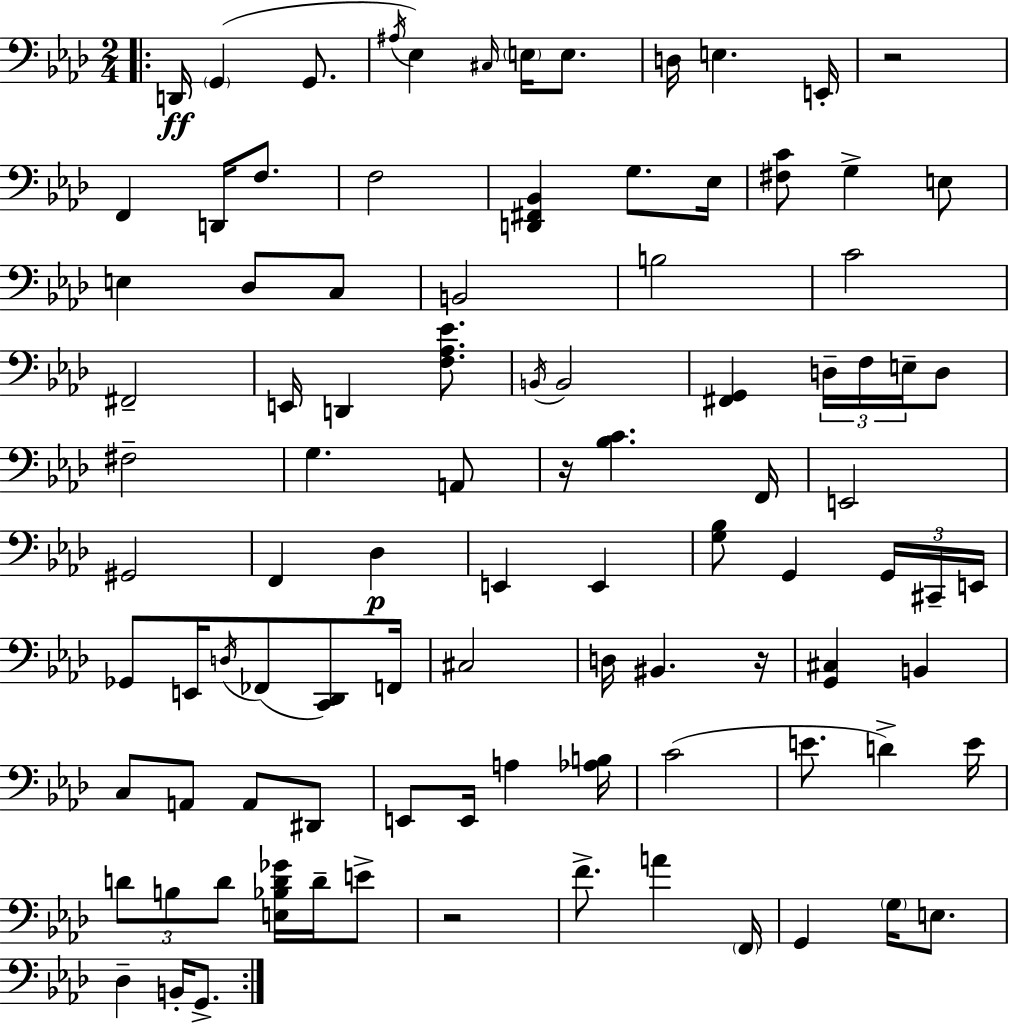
{
  \clef bass
  \numericTimeSignature
  \time 2/4
  \key aes \major
  \repeat volta 2 { \bar ".|:" d,16\ff \parenthesize g,4( g,8. | \acciaccatura { ais16 } ees4) \grace { cis16 } \parenthesize e16 e8. | d16 e4. e,16-. | r2 | \break f,4 d,16 f8. | f2 | <d, fis, bes,>4 g8. ees16 | <fis c'>8 g4-> e8 | \break e4 des8 c8 | b,2 | b2 | c'2 | \break fis,2-- | e,16 d,4 <f aes ees'>8. | \acciaccatura { b,16 } b,2 | <fis, g,>4 \tuplet 3/2 { d16-- f16 e16-- } d8 | \break fis2-- | g4. a,8 | r16 <bes c'>4. f,16 | e,2 | \break gis,2 | f,4 des4\p | e,4 e,4 | <g bes>8 g,4 \tuplet 3/2 { g,16 cis,16-- e,16 } | \break ges,8 e,16 \acciaccatura { d16 }( fes,8 <c, des,>8) f,16 | cis2 | d16 bis,4. r16 | <g, cis>4 b,4 | \break c8 a,8 a,8 dis,8 | e,8 e,16 a4 <aes b>16 | c'2( | e'8. d'4->) e'16 | \break \tuplet 3/2 { d'8 b8 d'8 } <e bes d' ges'>16 d'16-- e'8-> | r2 | f'8.-> a'4 \parenthesize f,16 | g,4 \parenthesize g16 e8. | \break des4-- b,16-. g,8.-> | }
}